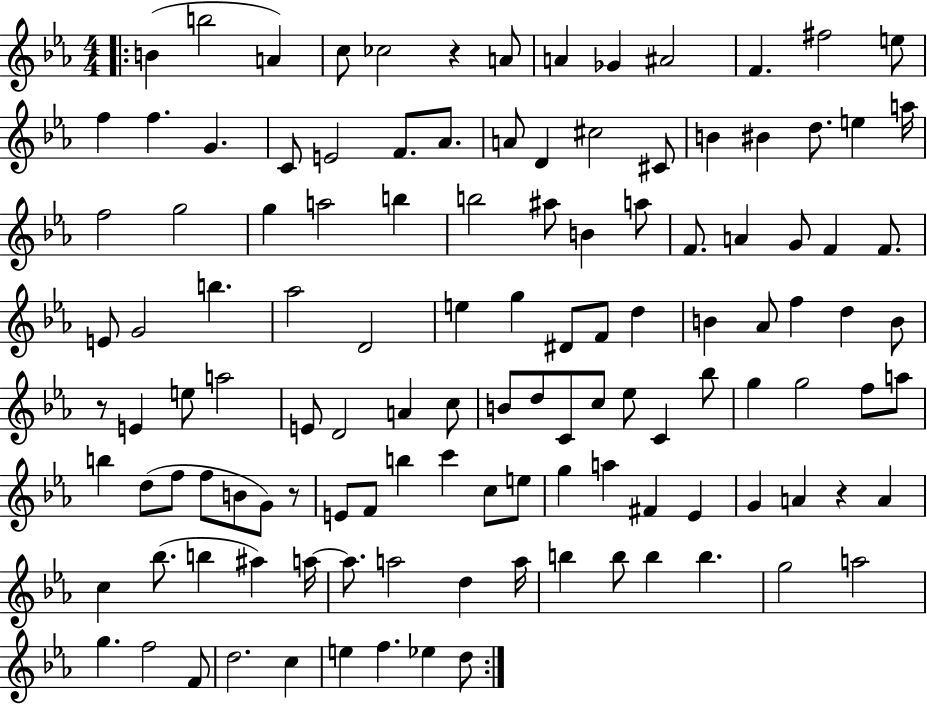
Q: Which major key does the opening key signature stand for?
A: Eb major